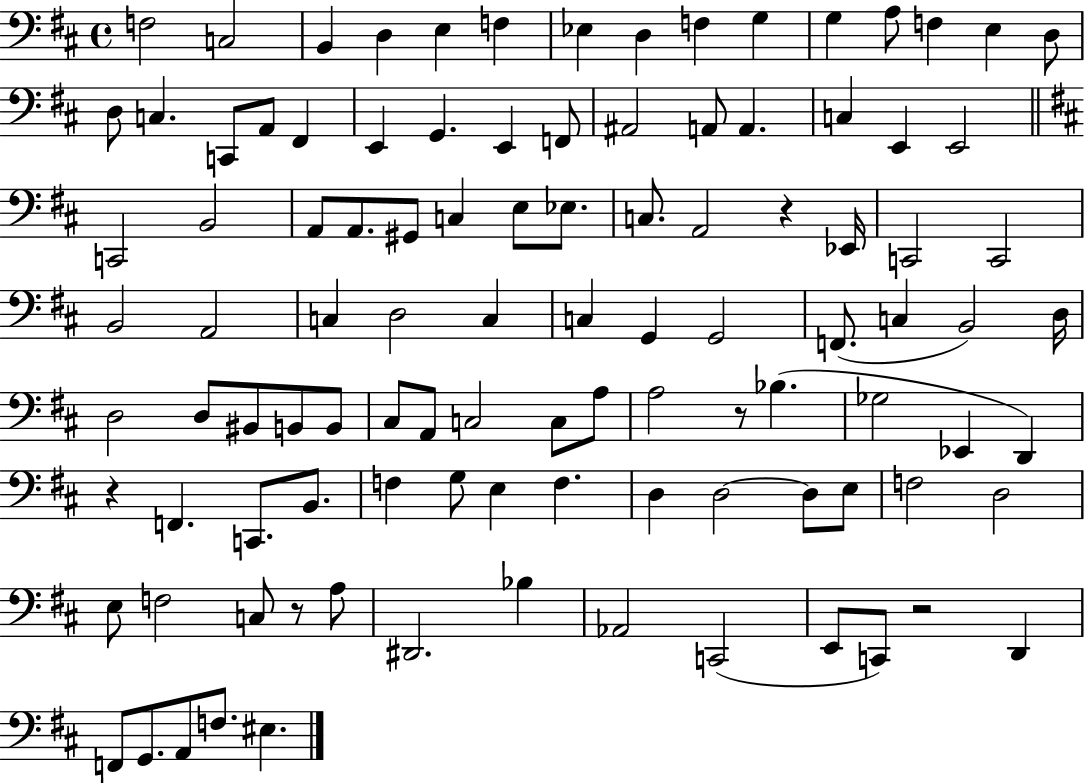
{
  \clef bass
  \time 4/4
  \defaultTimeSignature
  \key d \major
  f2 c2 | b,4 d4 e4 f4 | ees4 d4 f4 g4 | g4 a8 f4 e4 d8 | \break d8 c4. c,8 a,8 fis,4 | e,4 g,4. e,4 f,8 | ais,2 a,8 a,4. | c4 e,4 e,2 | \break \bar "||" \break \key d \major c,2 b,2 | a,8 a,8. gis,8 c4 e8 ees8. | c8. a,2 r4 ees,16 | c,2 c,2 | \break b,2 a,2 | c4 d2 c4 | c4 g,4 g,2 | f,8.( c4 b,2) d16 | \break d2 d8 bis,8 b,8 b,8 | cis8 a,8 c2 c8 a8 | a2 r8 bes4.( | ges2 ees,4 d,4) | \break r4 f,4. c,8. b,8. | f4 g8 e4 f4. | d4 d2~ d8 e8 | f2 d2 | \break e8 f2 c8 r8 a8 | dis,2. bes4 | aes,2 c,2( | e,8 c,8) r2 d,4 | \break f,8 g,8. a,8 f8. eis4. | \bar "|."
}